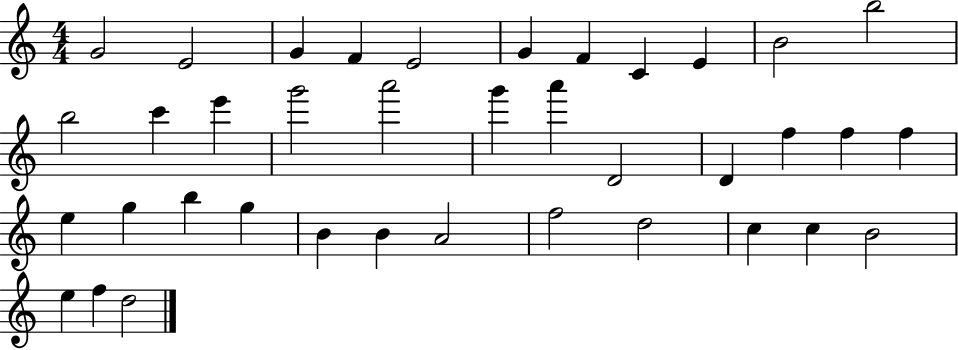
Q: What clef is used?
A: treble